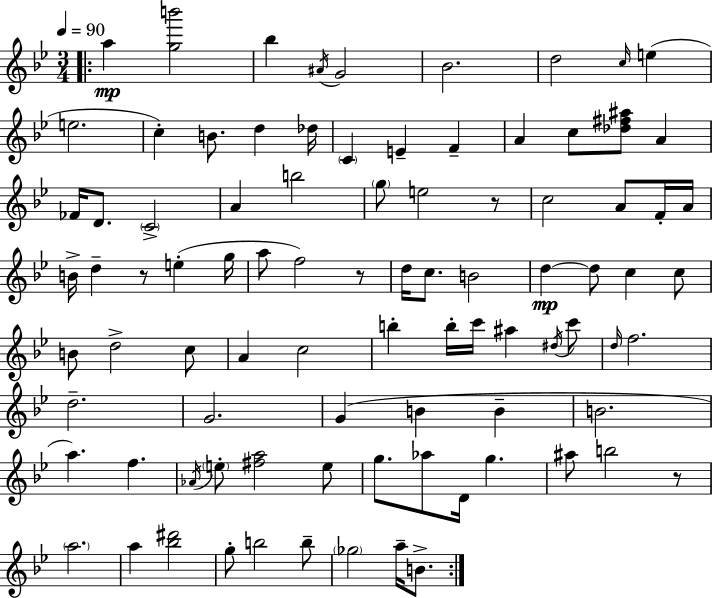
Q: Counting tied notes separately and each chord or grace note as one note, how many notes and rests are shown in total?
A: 89